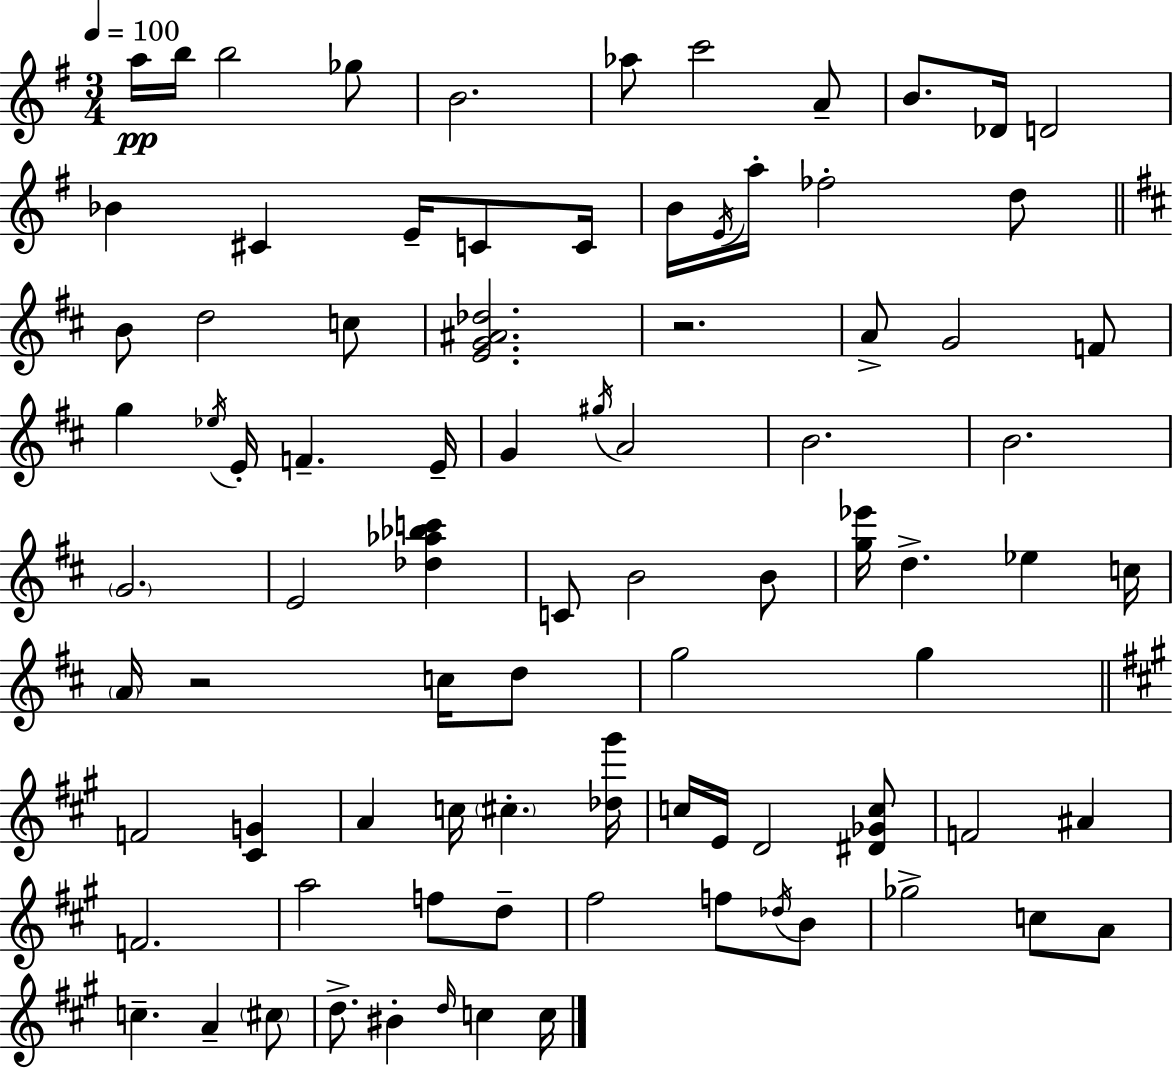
{
  \clef treble
  \numericTimeSignature
  \time 3/4
  \key e \minor
  \tempo 4 = 100
  a''16\pp b''16 b''2 ges''8 | b'2. | aes''8 c'''2 a'8-- | b'8. des'16 d'2 | \break bes'4 cis'4 e'16-- c'8 c'16 | b'16 \acciaccatura { e'16 } a''16-. fes''2-. d''8 | \bar "||" \break \key b \minor b'8 d''2 c''8 | <e' g' ais' des''>2. | r2. | a'8-> g'2 f'8 | \break g''4 \acciaccatura { ees''16 } e'16-. f'4.-- e'16-- | g'4 \acciaccatura { gis''16 } a'2 | b'2. | b'2. | \break \parenthesize g'2. | e'2 <des'' aes'' bes'' c'''>4 | c'8 b'2 b'8 | <g'' ees'''>16 d''4.-> ees''4 c''16 | \break \parenthesize a'16 r2 c''16 d''8 | g''2 g''4 | \bar "||" \break \key a \major f'2 <cis' g'>4 | a'4 c''16 \parenthesize cis''4.-. <des'' gis'''>16 | c''16 e'16 d'2 <dis' ges' c''>8 | f'2 ais'4 | \break f'2. | a''2 f''8 d''8-- | fis''2 f''8 \acciaccatura { des''16 } b'8 | ges''2-> c''8 a'8 | \break c''4.-- a'4-- \parenthesize cis''8 | d''8.-> bis'4-. \grace { d''16 } c''4 c''16 | \bar "|."
}